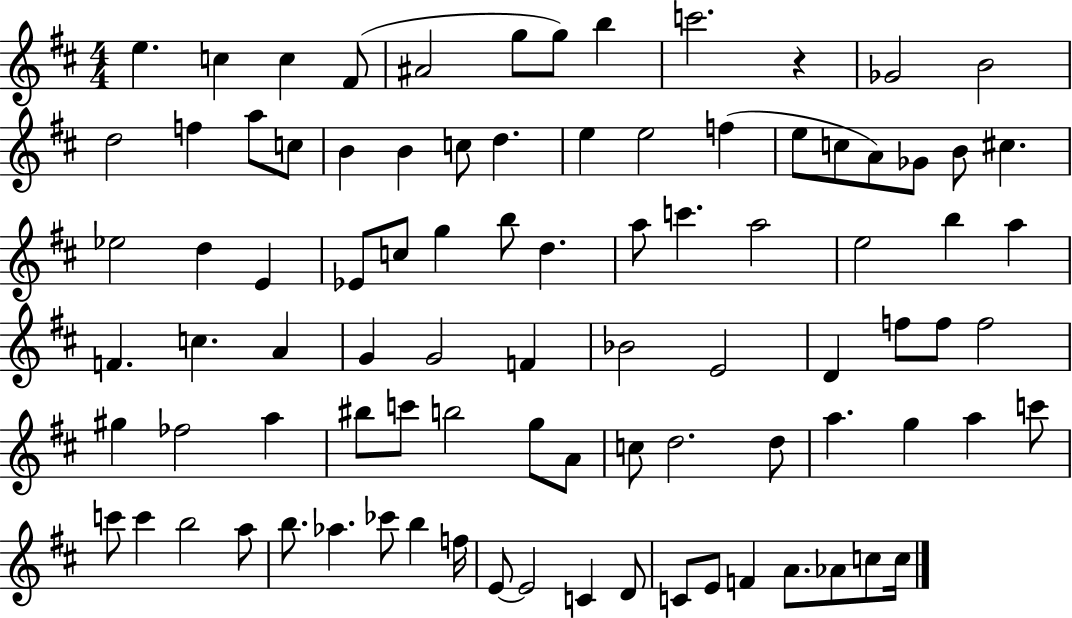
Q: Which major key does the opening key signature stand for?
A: D major